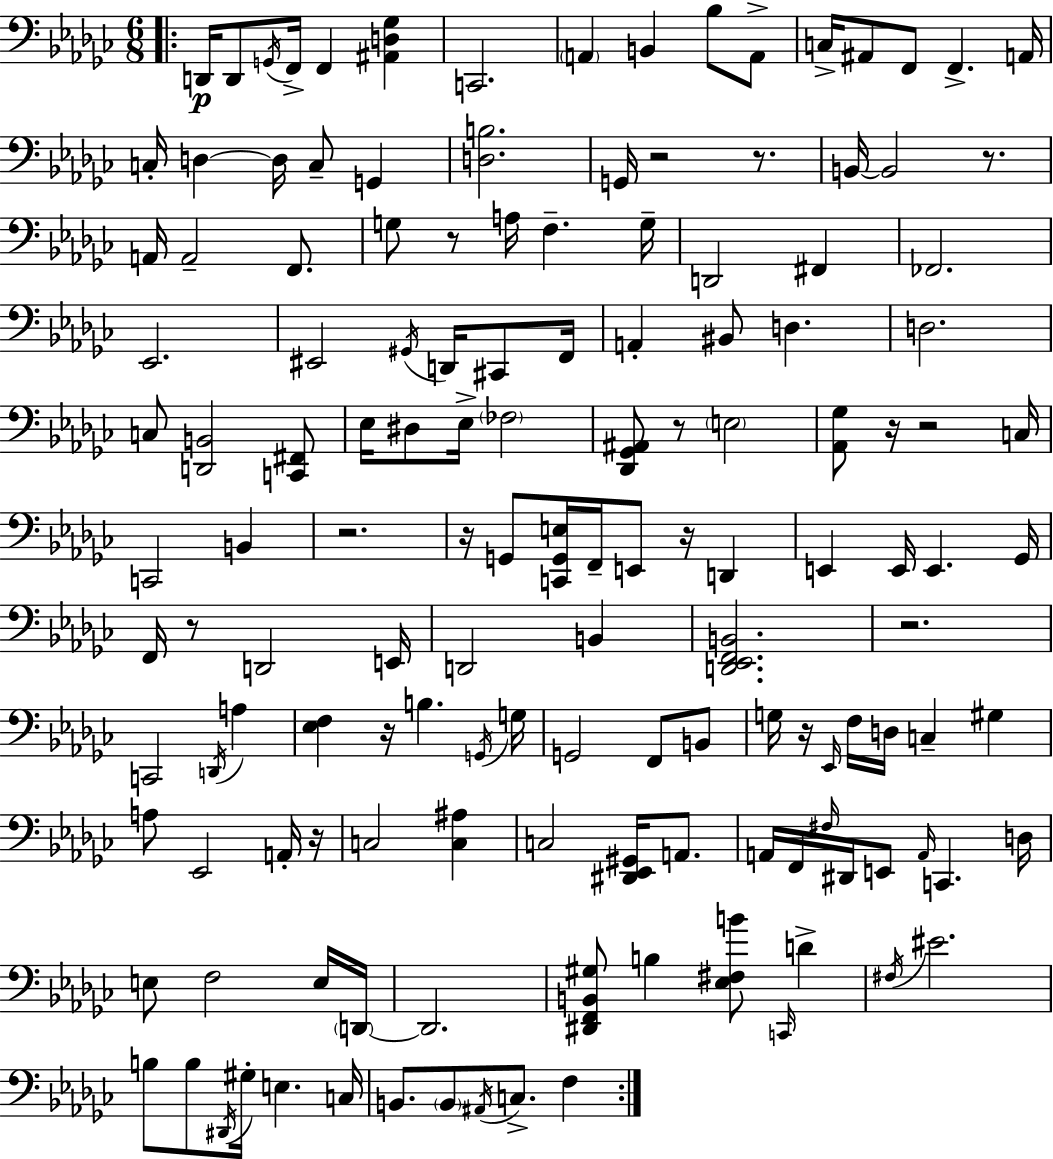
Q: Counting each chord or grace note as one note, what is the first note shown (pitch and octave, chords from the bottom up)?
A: D2